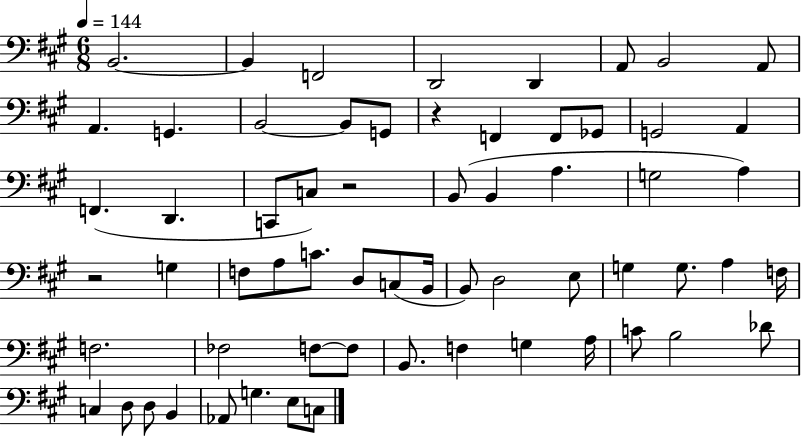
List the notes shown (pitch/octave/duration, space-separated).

B2/h. B2/q F2/h D2/h D2/q A2/e B2/h A2/e A2/q. G2/q. B2/h B2/e G2/e R/q F2/q F2/e Gb2/e G2/h A2/q F2/q. D2/q. C2/e C3/e R/h B2/e B2/q A3/q. G3/h A3/q R/h G3/q F3/e A3/e C4/e. D3/e C3/e B2/s B2/e D3/h E3/e G3/q G3/e. A3/q F3/s F3/h. Fb3/h F3/e F3/e B2/e. F3/q G3/q A3/s C4/e B3/h Db4/e C3/q D3/e D3/e B2/q Ab2/e G3/q. E3/e C3/e